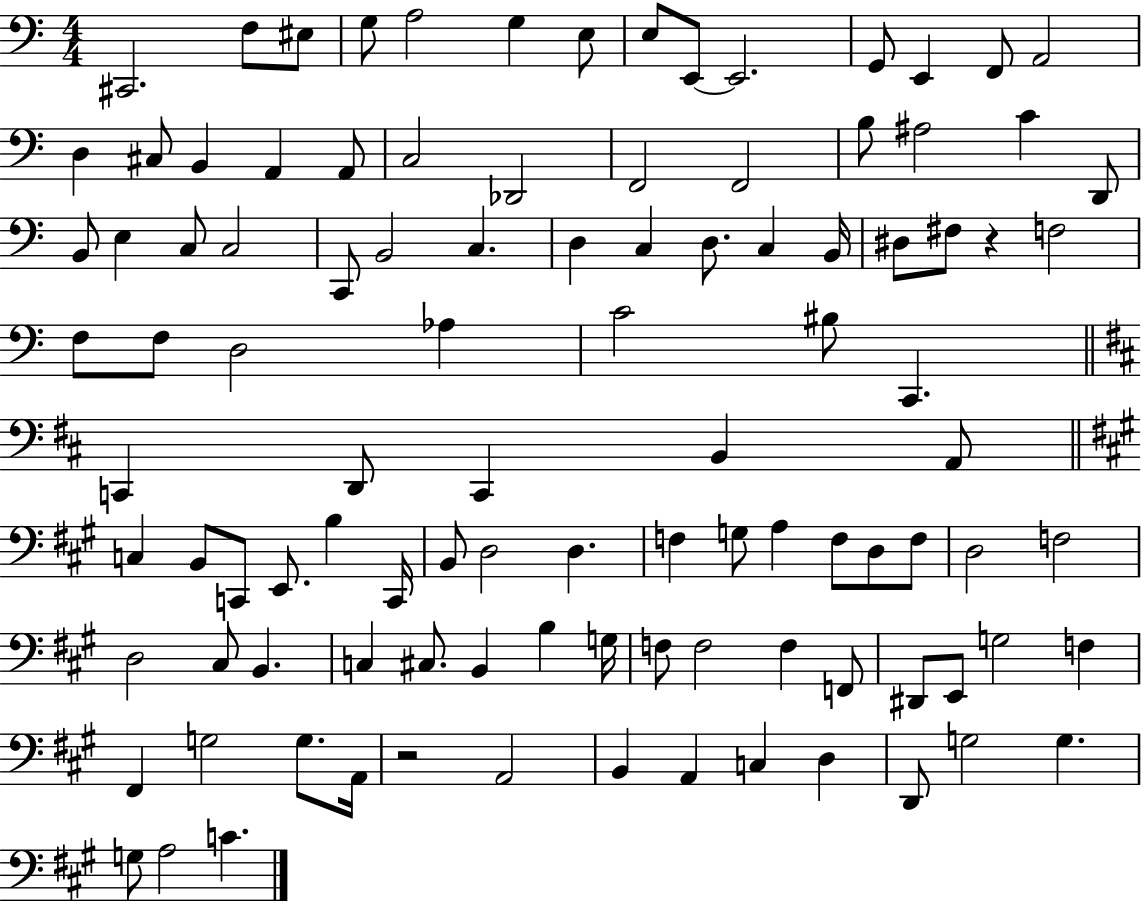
C#2/h. F3/e E#3/e G3/e A3/h G3/q E3/e E3/e E2/e E2/h. G2/e E2/q F2/e A2/h D3/q C#3/e B2/q A2/q A2/e C3/h Db2/h F2/h F2/h B3/e A#3/h C4/q D2/e B2/e E3/q C3/e C3/h C2/e B2/h C3/q. D3/q C3/q D3/e. C3/q B2/s D#3/e F#3/e R/q F3/h F3/e F3/e D3/h Ab3/q C4/h B#3/e C2/q. C2/q D2/e C2/q B2/q A2/e C3/q B2/e C2/e E2/e. B3/q C2/s B2/e D3/h D3/q. F3/q G3/e A3/q F3/e D3/e F3/e D3/h F3/h D3/h C#3/e B2/q. C3/q C#3/e. B2/q B3/q G3/s F3/e F3/h F3/q F2/e D#2/e E2/e G3/h F3/q F#2/q G3/h G3/e. A2/s R/h A2/h B2/q A2/q C3/q D3/q D2/e G3/h G3/q. G3/e A3/h C4/q.